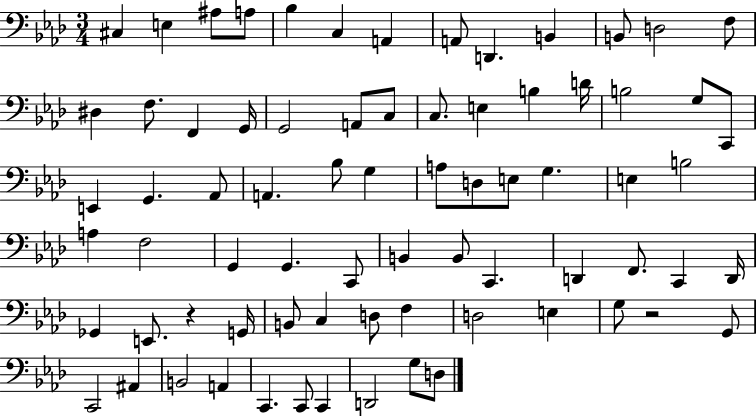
C#3/q E3/q A#3/e A3/e Bb3/q C3/q A2/q A2/e D2/q. B2/q B2/e D3/h F3/e D#3/q F3/e. F2/q G2/s G2/h A2/e C3/e C3/e. E3/q B3/q D4/s B3/h G3/e C2/e E2/q G2/q. Ab2/e A2/q. Bb3/e G3/q A3/e D3/e E3/e G3/q. E3/q B3/h A3/q F3/h G2/q G2/q. C2/e B2/q B2/e C2/q. D2/q F2/e. C2/q D2/s Gb2/q E2/e. R/q G2/s B2/e C3/q D3/e F3/q D3/h E3/q G3/e R/h G2/e C2/h A#2/q B2/h A2/q C2/q. C2/e C2/q D2/h G3/e D3/e